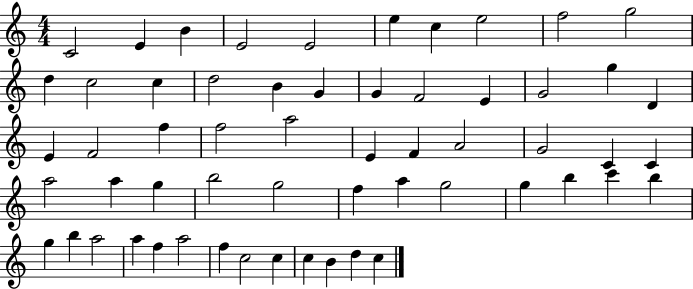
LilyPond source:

{
  \clef treble
  \numericTimeSignature
  \time 4/4
  \key c \major
  c'2 e'4 b'4 | e'2 e'2 | e''4 c''4 e''2 | f''2 g''2 | \break d''4 c''2 c''4 | d''2 b'4 g'4 | g'4 f'2 e'4 | g'2 g''4 d'4 | \break e'4 f'2 f''4 | f''2 a''2 | e'4 f'4 a'2 | g'2 c'4 c'4 | \break a''2 a''4 g''4 | b''2 g''2 | f''4 a''4 g''2 | g''4 b''4 c'''4 b''4 | \break g''4 b''4 a''2 | a''4 f''4 a''2 | f''4 c''2 c''4 | c''4 b'4 d''4 c''4 | \break \bar "|."
}